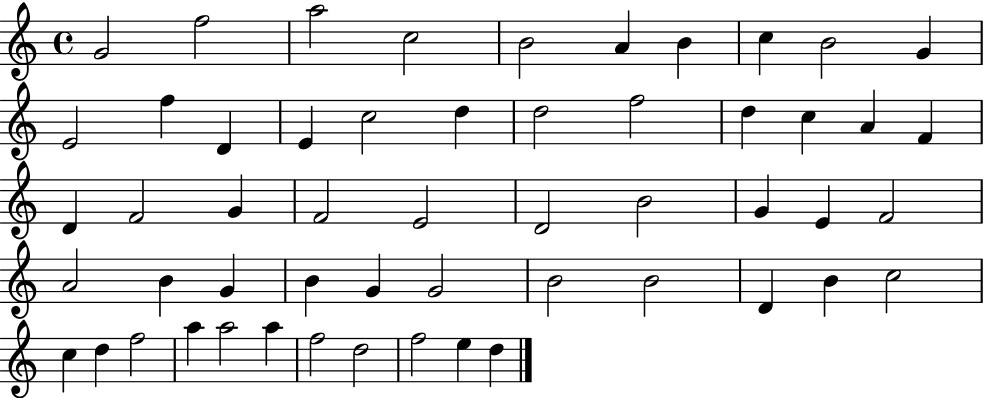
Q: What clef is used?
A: treble